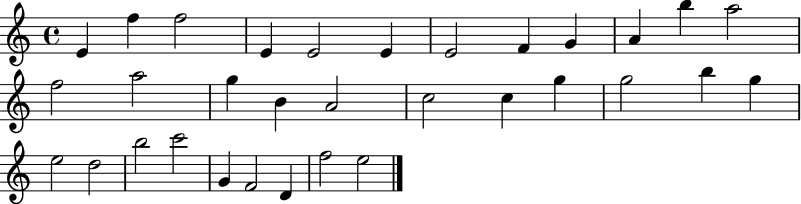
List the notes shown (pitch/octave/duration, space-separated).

E4/q F5/q F5/h E4/q E4/h E4/q E4/h F4/q G4/q A4/q B5/q A5/h F5/h A5/h G5/q B4/q A4/h C5/h C5/q G5/q G5/h B5/q G5/q E5/h D5/h B5/h C6/h G4/q F4/h D4/q F5/h E5/h